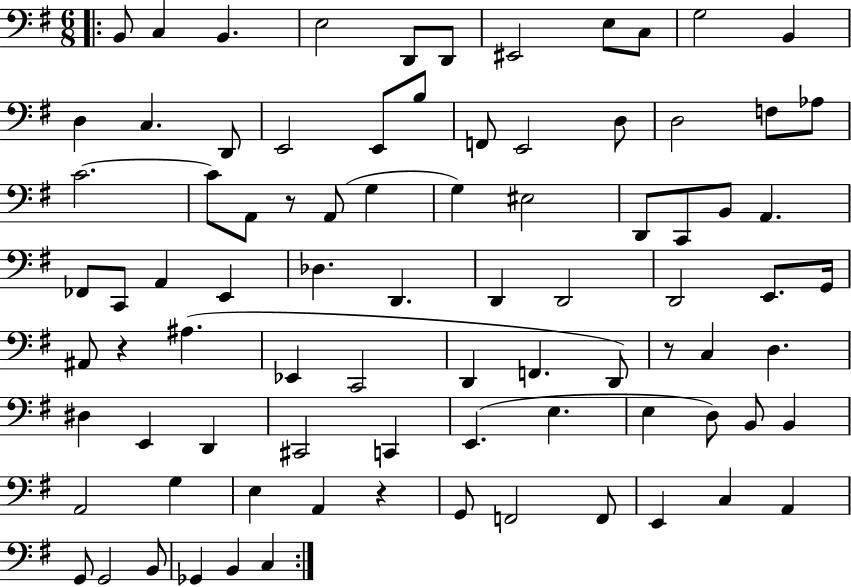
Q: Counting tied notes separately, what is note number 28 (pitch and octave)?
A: G3